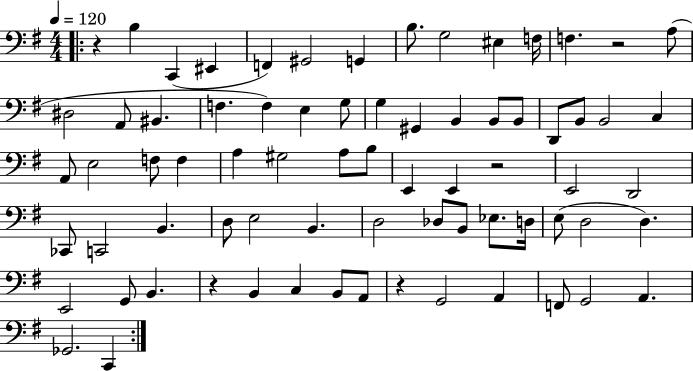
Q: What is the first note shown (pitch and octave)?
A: B3